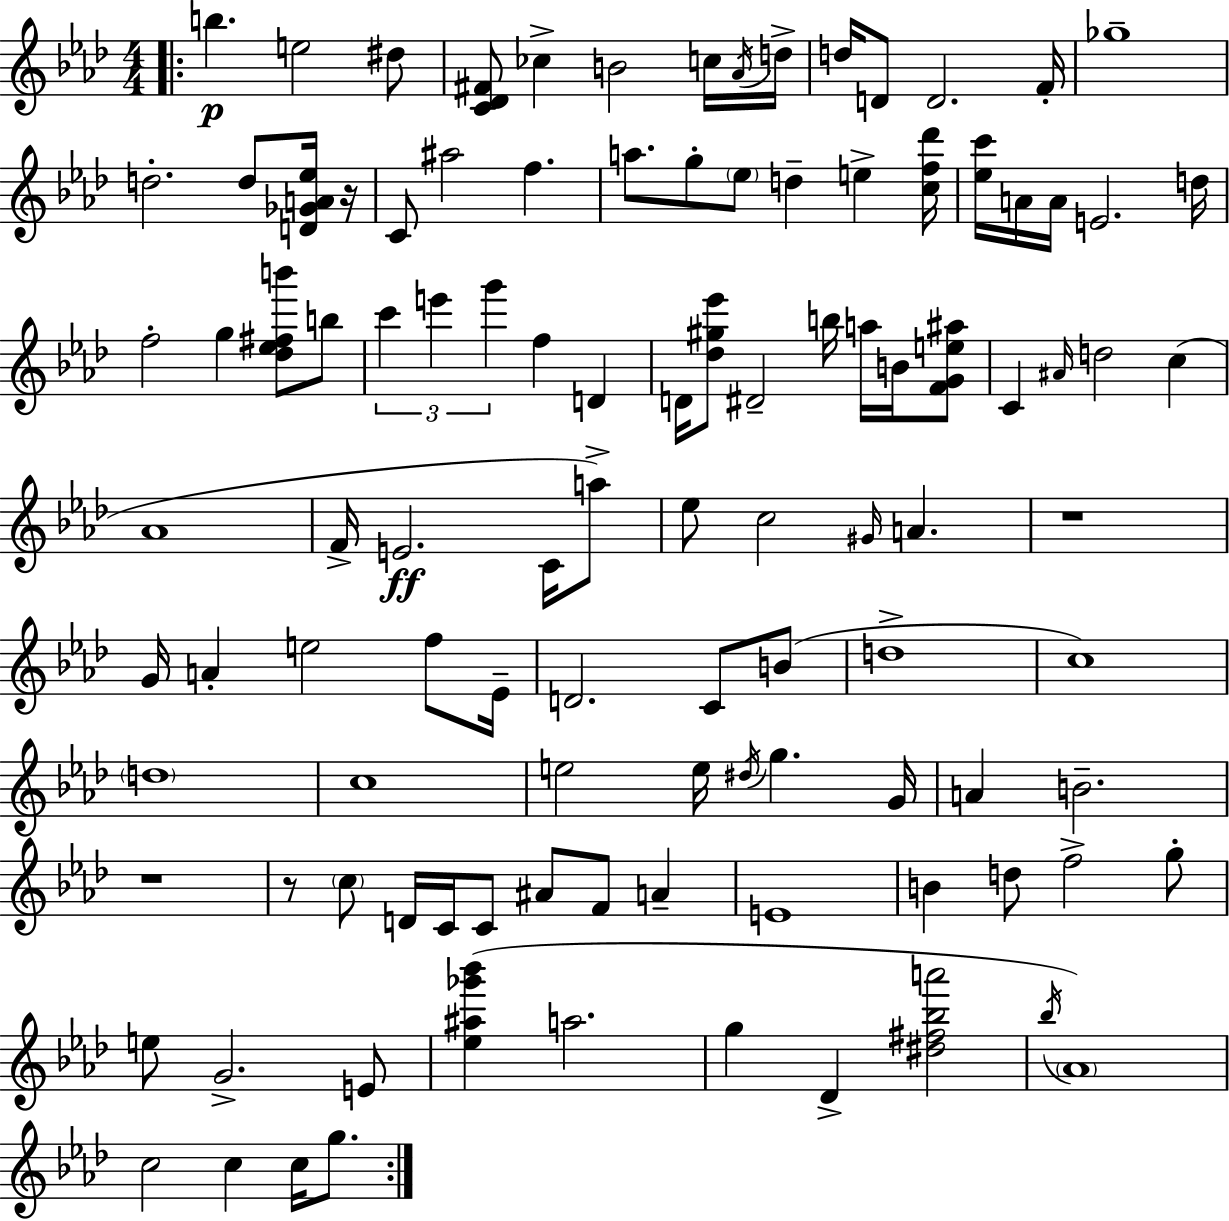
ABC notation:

X:1
T:
M:4/4
L:1/8
K:Ab
|: !p!=b3 =e4 ^d | [CD^F] !accent!_c2 =B4 =c/2 {/A/2} !accent!=d/2 | =d/2 =D =D6 .F/2 | !tenuto!_g8 |
.=d6 =d [=D_G=Ae]/2 z/2 | C ^a4 f3 | =a3/2 .g e !tenuto!=d2 !accent!=e2 [cf_d']/2 | [ec']/2 =A/2 =A/2 =E6 =d/2 |
.f4 g2 [de^f=b'] =b | (3c'2 =e'2 g'2 f2 =D2 | =D/2 [_d^ge'] !tenuto!^D4 =b/2 =a/2 =B/2 [F=G=e^a] | C2 {^A/2} =d4 (c2 |
A8 | !accent!F/2 !ff!=E6 C/2 !accent!=a) | e c4 {^G/2} =A3 | z8 |
G/2 .=A2 =e4 f !tenuto!_E/2 | =D6 C (=B | !accent!=d8 | c8) |
=d8 | c8 | =e4 =e/2 {/^d/2} g3 G/2 | =A2 !tenuto!=B6 |
z8 | z c =D/2 C/2 C ^A F !tenuto!=A2 | =E8 | =B2 =d !accent!f4 .g |
=e !accent!G6 =E | ([e^a_g'b']2 =a6 | g2 !accent!D2 [^d^fb=a']4 | {/b/2} A8) |
c4 c2 c/2 g3/2 :|